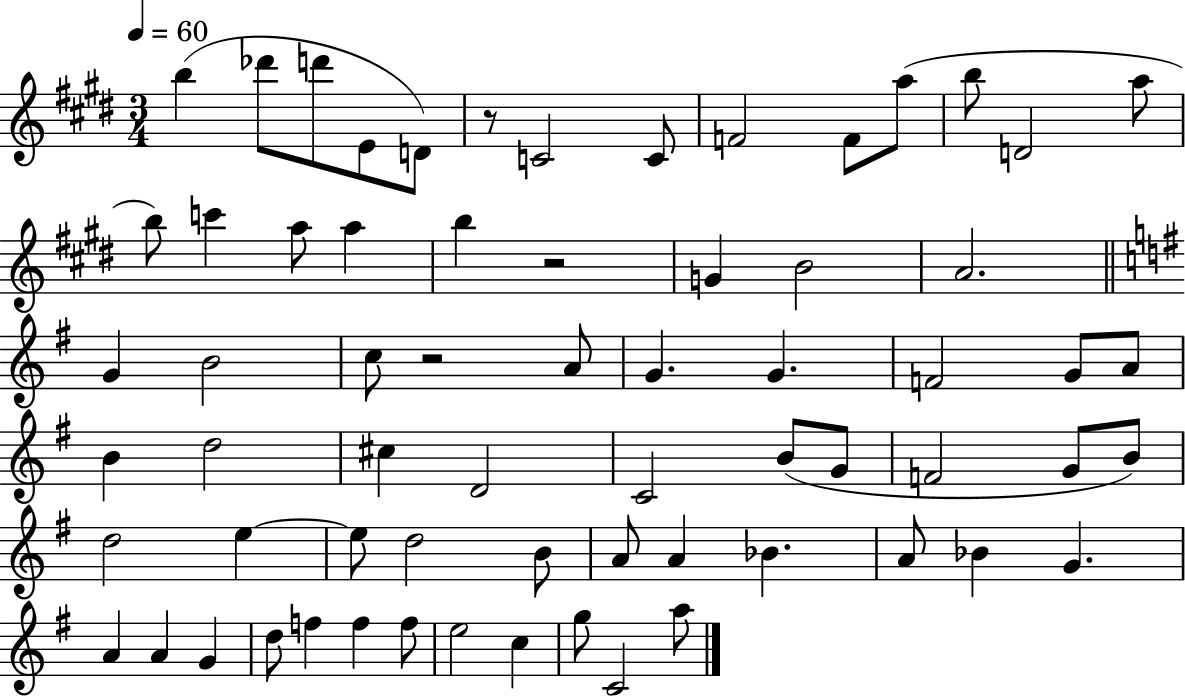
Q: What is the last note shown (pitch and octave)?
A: A5